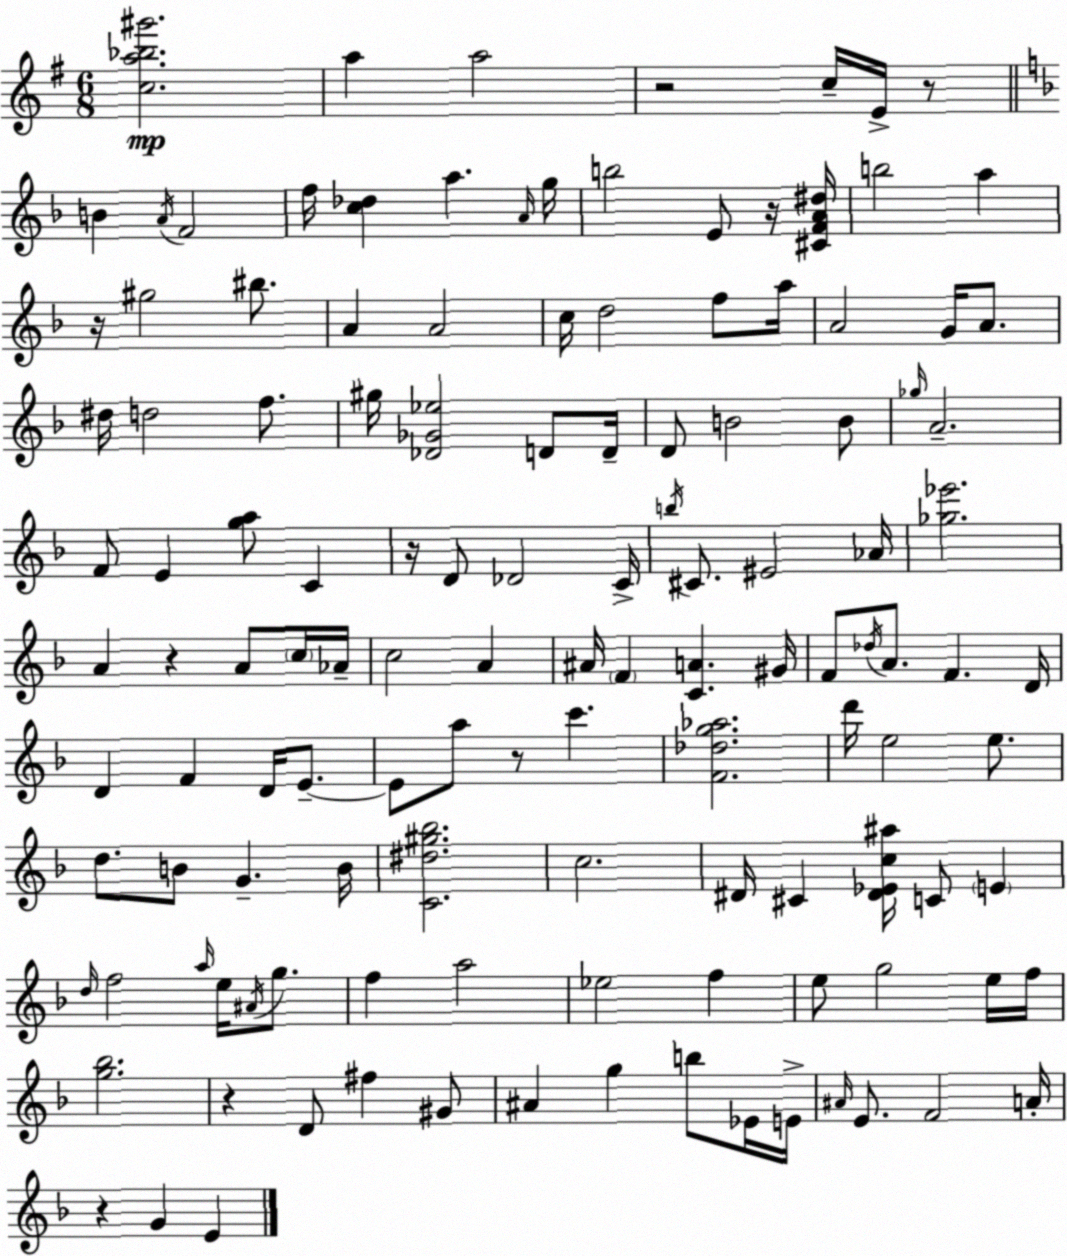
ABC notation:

X:1
T:
M:6/8
L:1/8
K:Em
!mp![ca_b^g']6 | a2 a4 | z4 !tenuto!c/2 !accent!E/2 z ||
K:F
=B2 {/A/2} F4 | f/2 [c_d]2 a3 {A/2} g/2 | =b4 E z/2 [^CFA^d]/2 | =b4 a2 |
z/2 ^g4 ^b3/2 | A2 A4 | c/2 d4 f a/2 | A4 G/2 A3/2 |
^d/2 =d4 f3/2 | ^g/2 [_D_G_e]4 =D !tenuto!=D/2 | D =B4 =B | {_g/2} !tenuto!A6 |
F E2 [ga] C2 | z/2 D _D4 !accent!C/2 | {/=b/2} ^C3/2 ^E4 _A/2 | [_g_e']6 |
A2 z2 A c/2 !tenuto!_A/2 | c4 A2 | ^A/2 F2 [C=A]3 ^G/2 | F {/_d/2} A3/2 F3 =D/2 |
D2 F2 D/2 !tenuto!E3/2- | E a z c'3 | [F_dg_a]6 | d'/2 e4 e3/2 |
d3/2 =B !tenuto!G3 =B/2 | [C^d^gb]6 | c6 | ^D/2 ^C2 [^D_E=c^a]/2 =C =E2 |
{d/2} f4 {a/2} e/2 {/^A/2} g3/2 | f2 a4 | _e4 f2 | e g4 e/2 f/2 |
[gb]6 | z2 D ^f2 ^G | ^A2 g2 =b _E/2 !accent!=E/2 | {^A/2} E3/2 F4 .=A/2 |
z2 G2 E2 |]